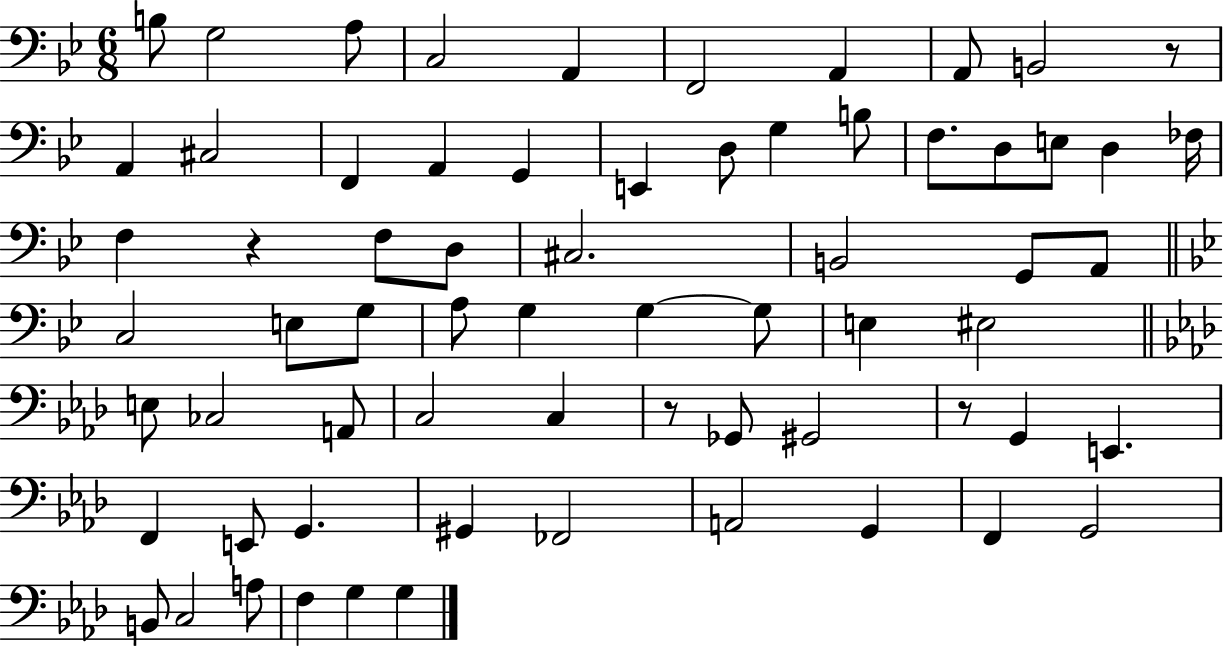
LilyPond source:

{
  \clef bass
  \numericTimeSignature
  \time 6/8
  \key bes \major
  b8 g2 a8 | c2 a,4 | f,2 a,4 | a,8 b,2 r8 | \break a,4 cis2 | f,4 a,4 g,4 | e,4 d8 g4 b8 | f8. d8 e8 d4 fes16 | \break f4 r4 f8 d8 | cis2. | b,2 g,8 a,8 | \bar "||" \break \key bes \major c2 e8 g8 | a8 g4 g4~ g8 | e4 eis2 | \bar "||" \break \key aes \major e8 ces2 a,8 | c2 c4 | r8 ges,8 gis,2 | r8 g,4 e,4. | \break f,4 e,8 g,4. | gis,4 fes,2 | a,2 g,4 | f,4 g,2 | \break b,8 c2 a8 | f4 g4 g4 | \bar "|."
}